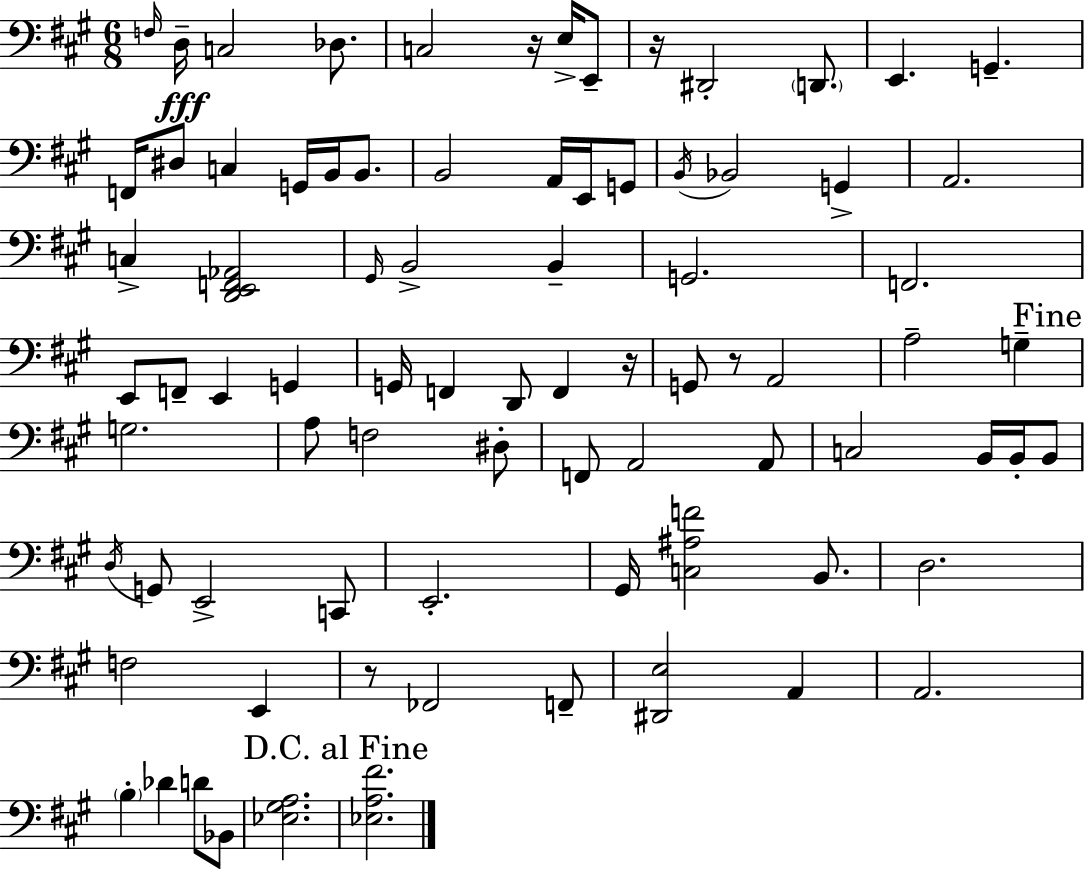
{
  \clef bass
  \numericTimeSignature
  \time 6/8
  \key a \major
  \grace { f16 }\fff d16-- c2 des8. | c2 r16 e16-> e,8-- | r16 dis,2-. \parenthesize d,8. | e,4. g,4.-- | \break f,16 dis8 c4 g,16 b,16 b,8. | b,2 a,16 e,16 g,8 | \acciaccatura { b,16 } bes,2 g,4-> | a,2. | \break c4-> <d, e, f, aes,>2 | \grace { gis,16 } b,2-> b,4-- | g,2. | f,2. | \break e,8 f,8-- e,4 g,4 | g,16 f,4 d,8 f,4 r16 | g,8 r8 a,2 | a2-- g4-- | \break \once \override Score.RehearsalMark.break-visibility = #begin-of-line-invisible \once \override Score.RehearsalMark.self-alignment-X = #RIGHT \mark "Fine" g2. | a8 f2 dis8-. | f,8 a,2 a,8 | c2 b,16 b,16-. b,8 | \break \acciaccatura { d16 } g,8 e,2-> c,8 | e,2.-. | gis,16 <c ais f'>2 b,8. | d2. | \break f2 e,4 | r8 fes,2 f,8-- | <dis, e>2 a,4 | a,2. | \break \parenthesize b4-. des'4 d'8 bes,8 | <ees gis a>2. | <ees a fis'>2. | \once \override Score.RehearsalMark.break-visibility = #begin-of-line-invisible \once \override Score.RehearsalMark.self-alignment-X = #RIGHT \mark "D.C. al Fine" \bar "|."
}